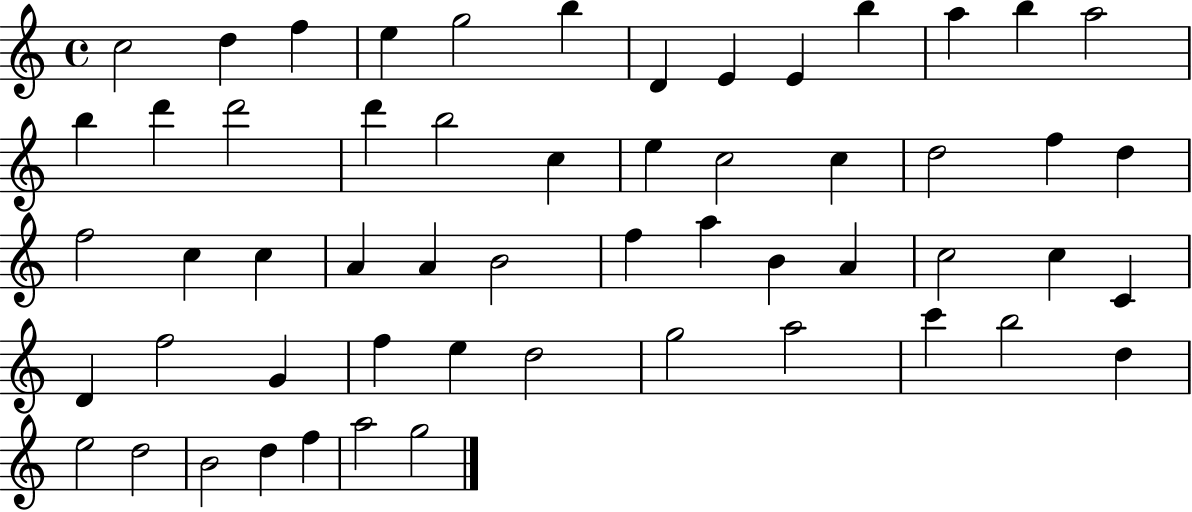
X:1
T:
M:C
L:1/8
K:C
c4 d2 f2 | e2 g4 b2 | D2 E2 E2 b2 | a2 b2 a4 |
b2 d'2 d'4 | d'2 b4 c2 | e2 c4 c2 | d4 f2 d2 |
f4 c2 c2 | A2 A2 B4 | f2 a2 B2 A2 | c4 c2 C2 |
D2 f4 G2 | f2 e2 d4 | g4 a4 | c'2 b4 d2 |
e4 d4 | B4 d2 f2 | a4 g4 |]